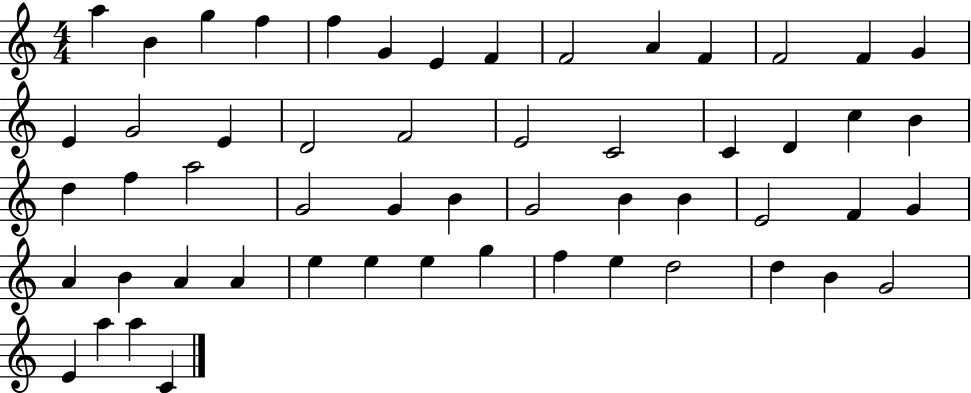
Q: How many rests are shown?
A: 0